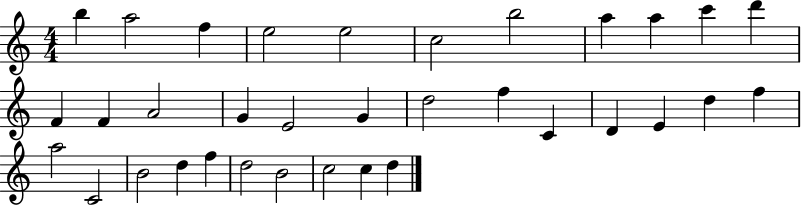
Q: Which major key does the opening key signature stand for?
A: C major